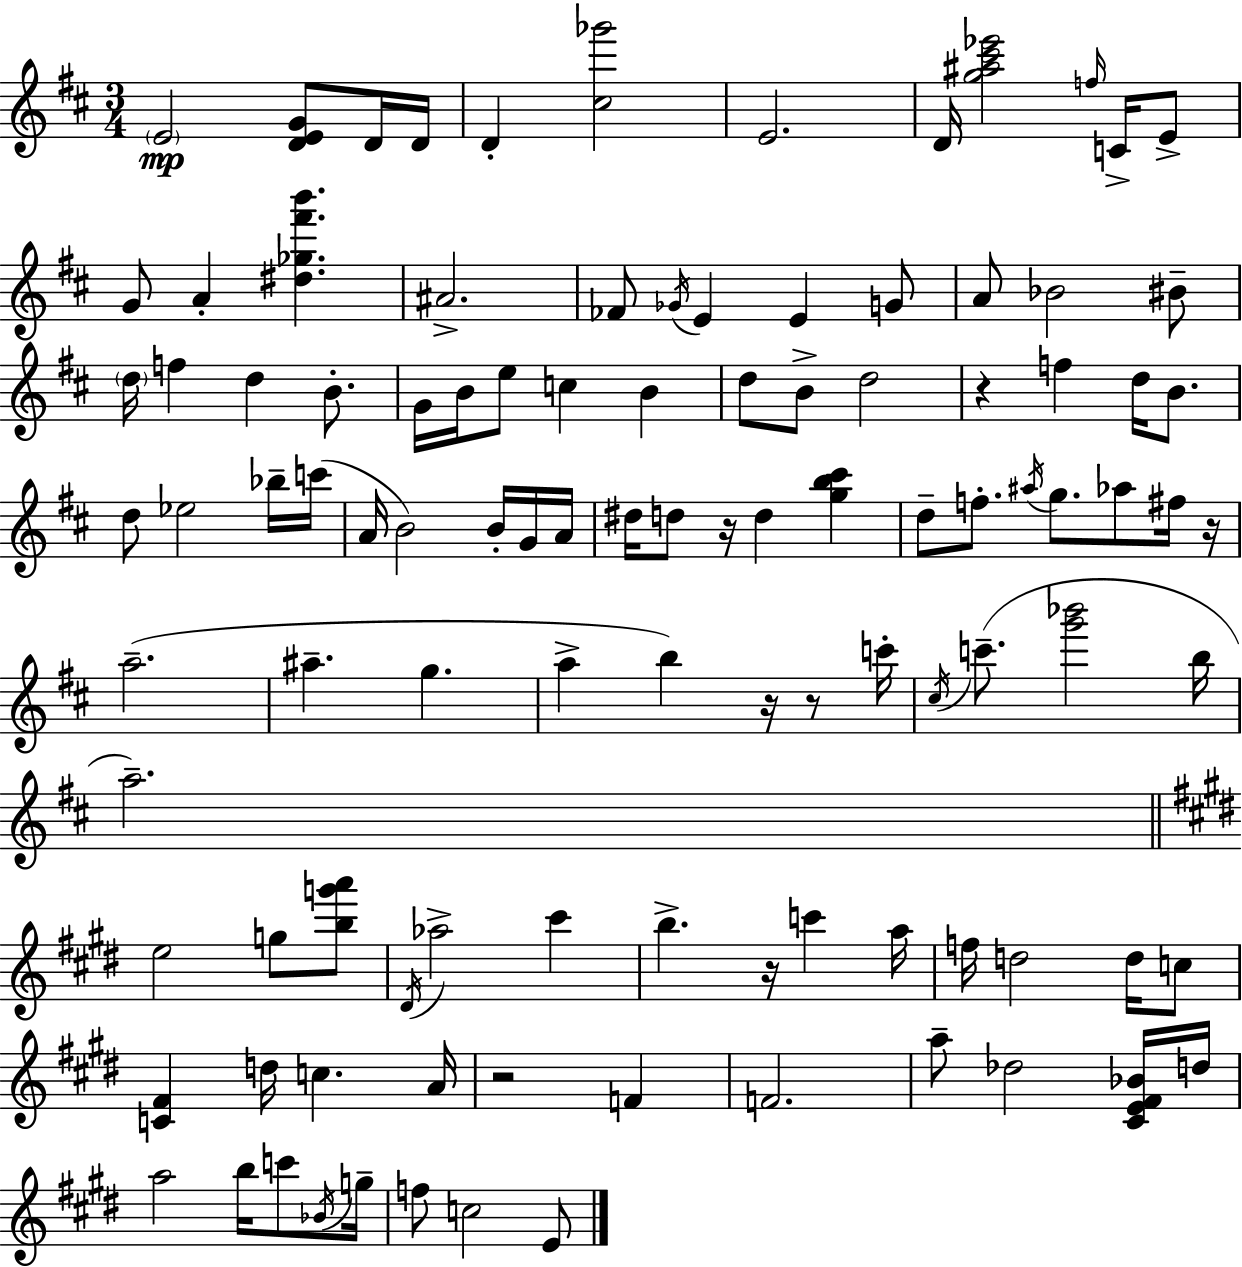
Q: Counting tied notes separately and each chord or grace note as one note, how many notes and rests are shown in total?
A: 107